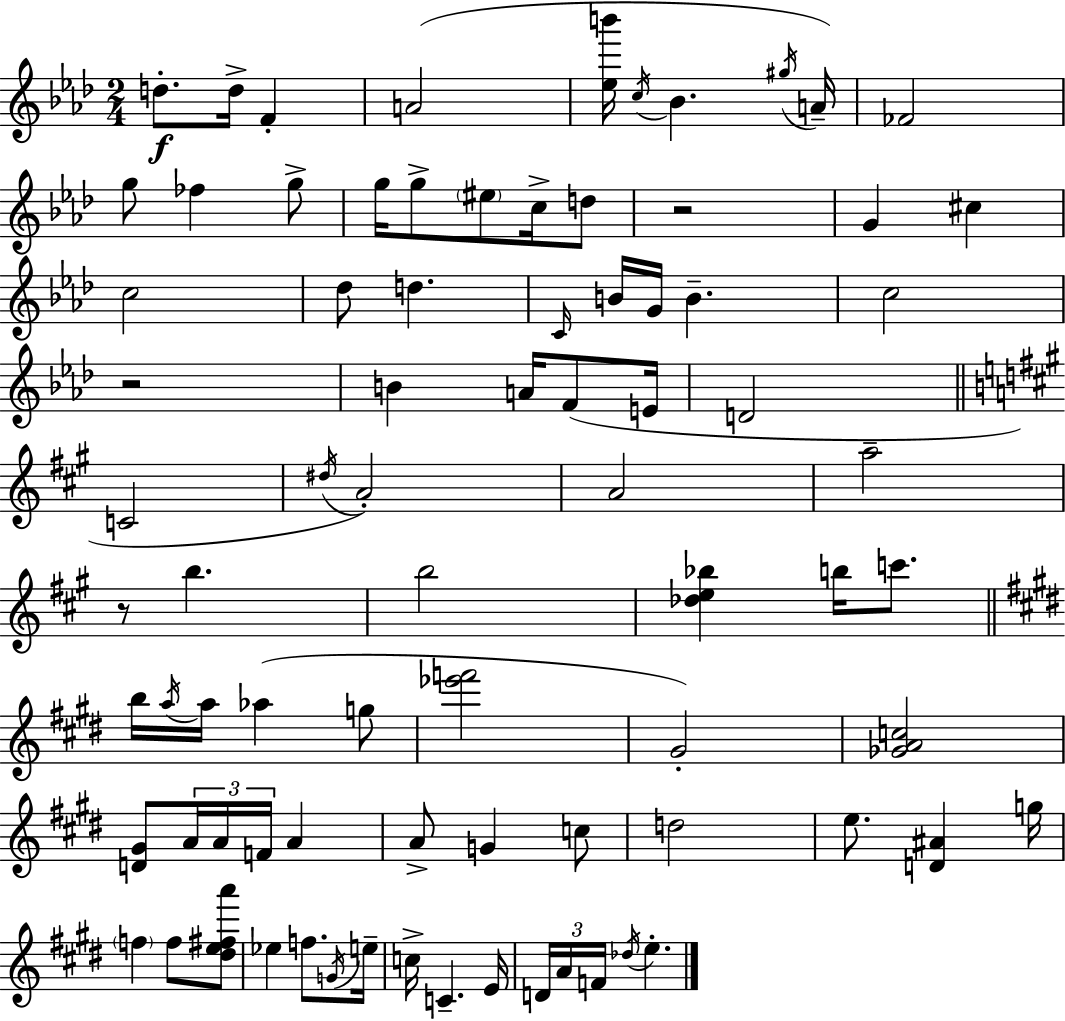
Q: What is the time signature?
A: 2/4